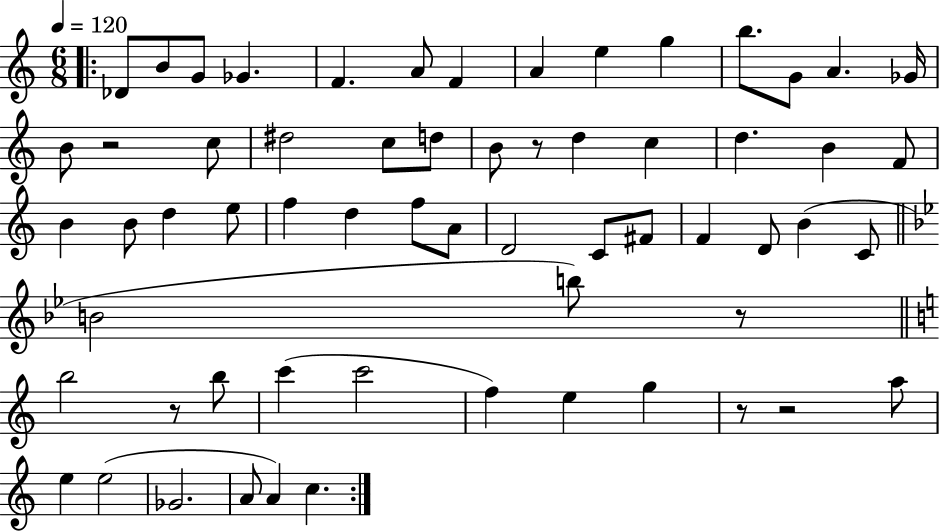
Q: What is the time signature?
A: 6/8